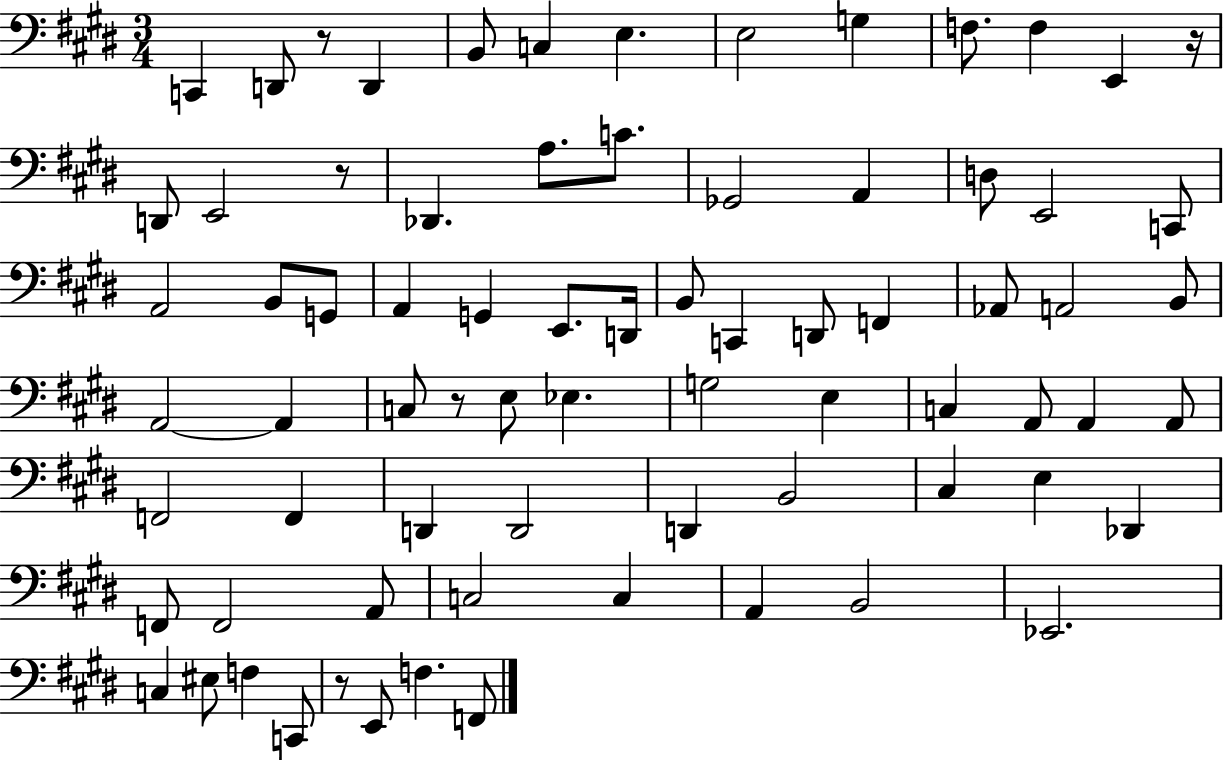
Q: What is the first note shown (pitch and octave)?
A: C2